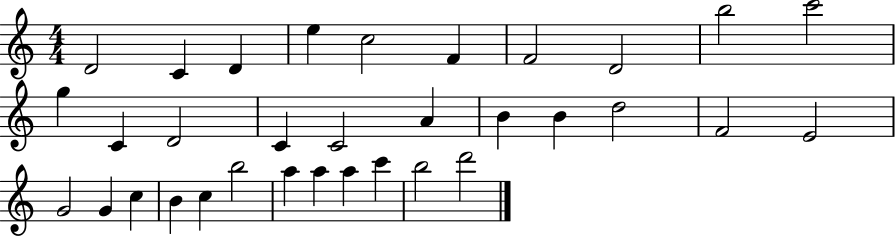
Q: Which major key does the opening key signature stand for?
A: C major